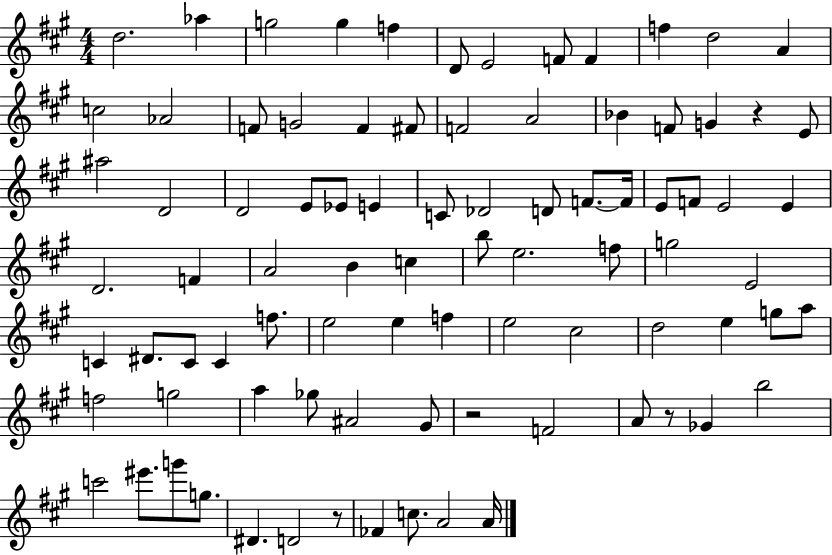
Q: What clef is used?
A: treble